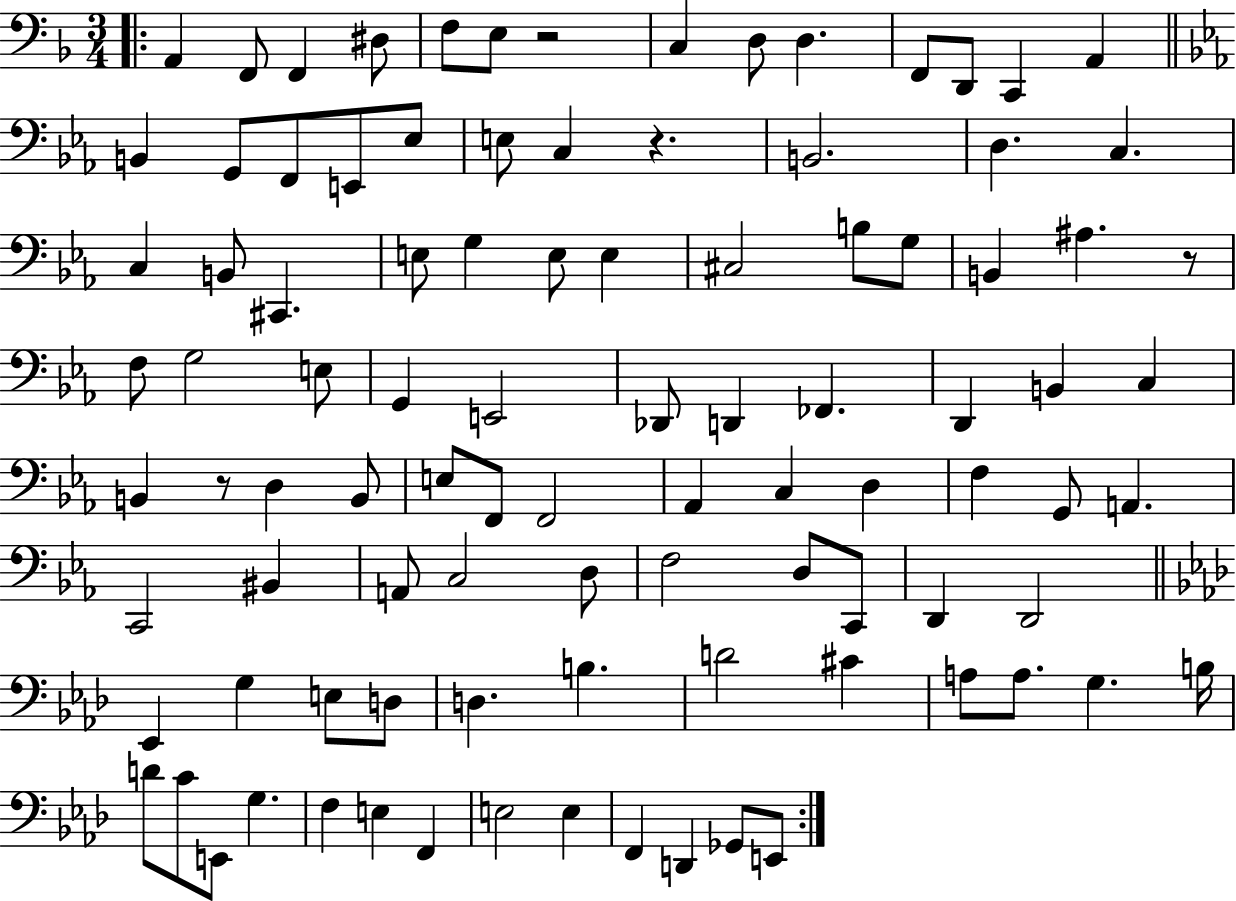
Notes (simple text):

A2/q F2/e F2/q D#3/e F3/e E3/e R/h C3/q D3/e D3/q. F2/e D2/e C2/q A2/q B2/q G2/e F2/e E2/e Eb3/e E3/e C3/q R/q. B2/h. D3/q. C3/q. C3/q B2/e C#2/q. E3/e G3/q E3/e E3/q C#3/h B3/e G3/e B2/q A#3/q. R/e F3/e G3/h E3/e G2/q E2/h Db2/e D2/q Fb2/q. D2/q B2/q C3/q B2/q R/e D3/q B2/e E3/e F2/e F2/h Ab2/q C3/q D3/q F3/q G2/e A2/q. C2/h B#2/q A2/e C3/h D3/e F3/h D3/e C2/e D2/q D2/h Eb2/q G3/q E3/e D3/e D3/q. B3/q. D4/h C#4/q A3/e A3/e. G3/q. B3/s D4/e C4/e E2/e G3/q. F3/q E3/q F2/q E3/h E3/q F2/q D2/q Gb2/e E2/e